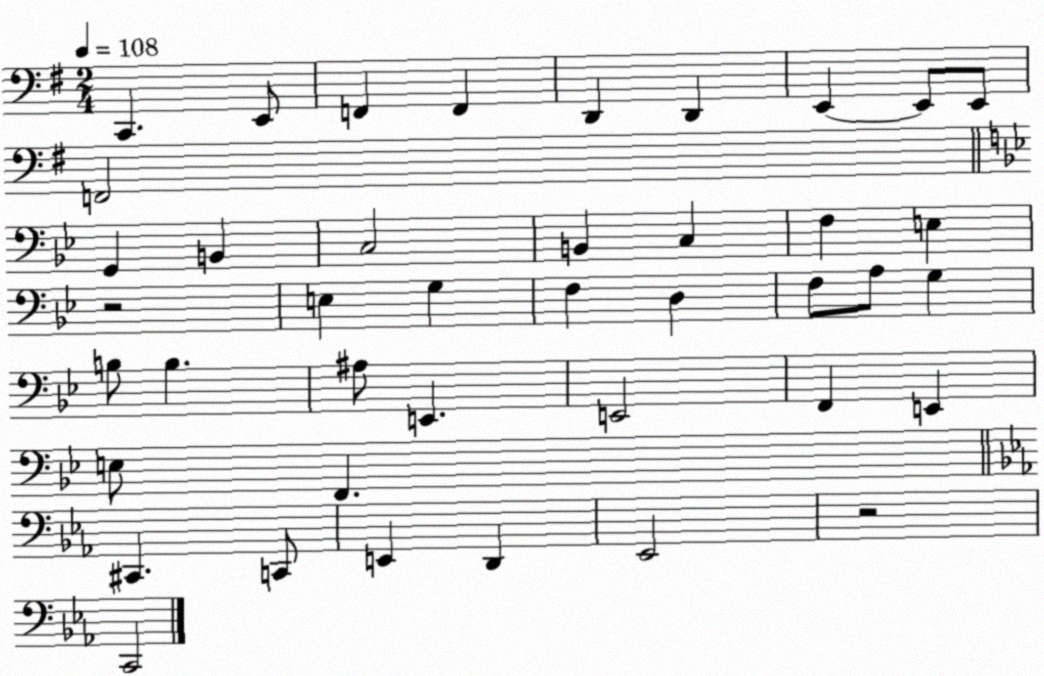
X:1
T:
M:2/4
L:1/8
Q:1/4=108
K:G clef=bass
C,,3 E,, | =F,,2 =F,,2 | D,,2 D,,2 | E,,2- E,, E,, |
=F,,4 ||
K:Bb clef=bass
G,,2 =B,,2 | C,4 | =B,,2 C,2 | F,2 =E,2 |
z4 | =E,2 G,2 | F,2 D,2 | F, A, G,2 |
=B, =B,3 | ^A, =E,,3 | =E,,4 | F,,2 =E,,2 |
=E, F,,3 ||
K:Eb clef=bass
^C,,3 =C,, | =E,,2 D,,2 | E,,4 | z4 |
C,,4 |]